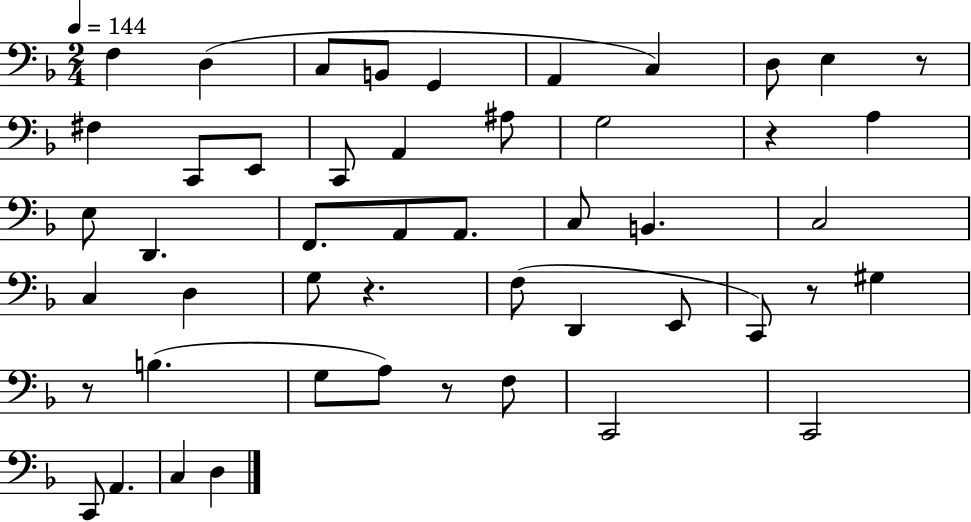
F3/q D3/q C3/e B2/e G2/q A2/q C3/q D3/e E3/q R/e F#3/q C2/e E2/e C2/e A2/q A#3/e G3/h R/q A3/q E3/e D2/q. F2/e. A2/e A2/e. C3/e B2/q. C3/h C3/q D3/q G3/e R/q. F3/e D2/q E2/e C2/e R/e G#3/q R/e B3/q. G3/e A3/e R/e F3/e C2/h C2/h C2/e A2/q. C3/q D3/q